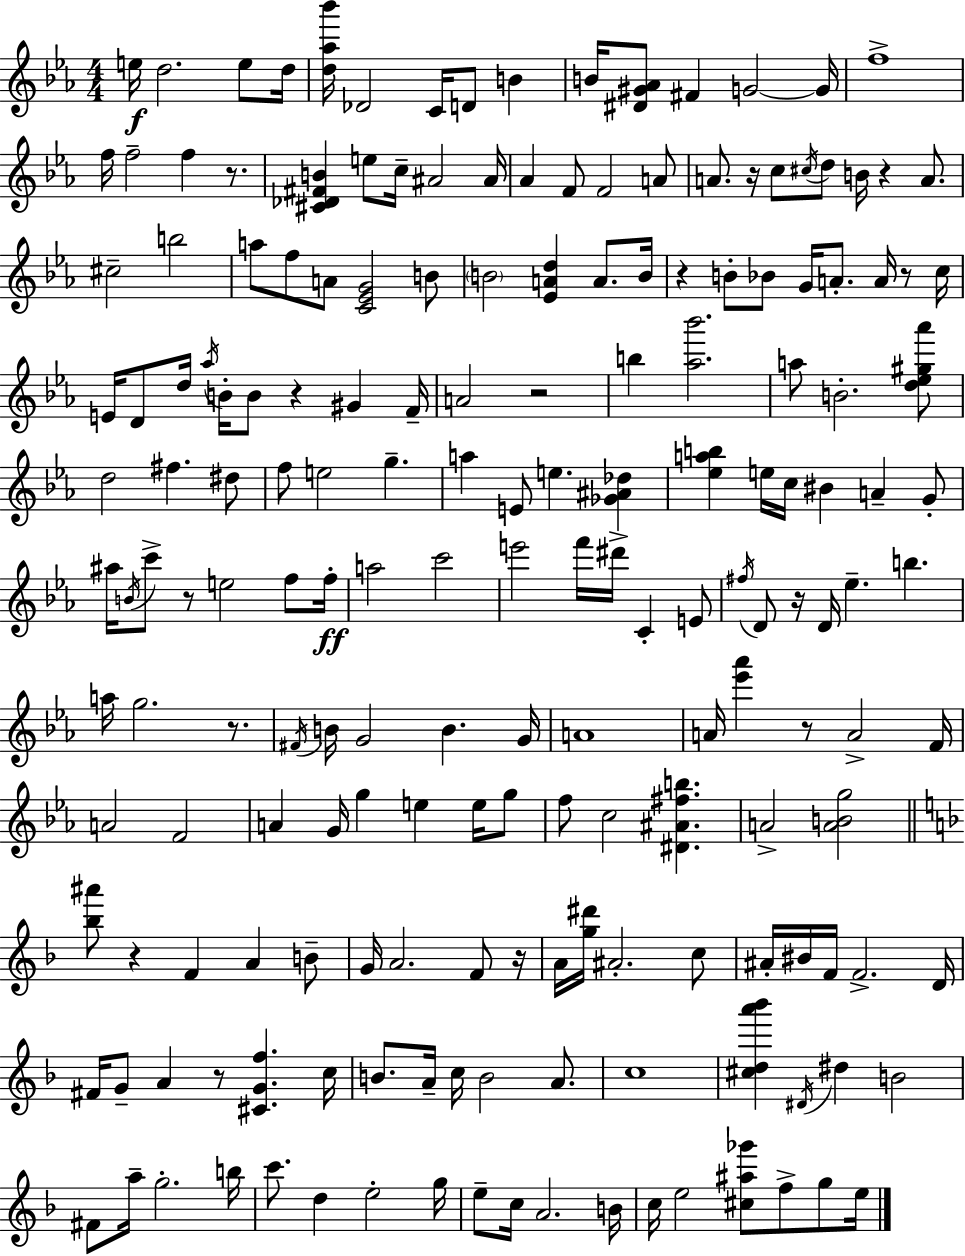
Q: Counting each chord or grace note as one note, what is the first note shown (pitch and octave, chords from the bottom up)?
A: E5